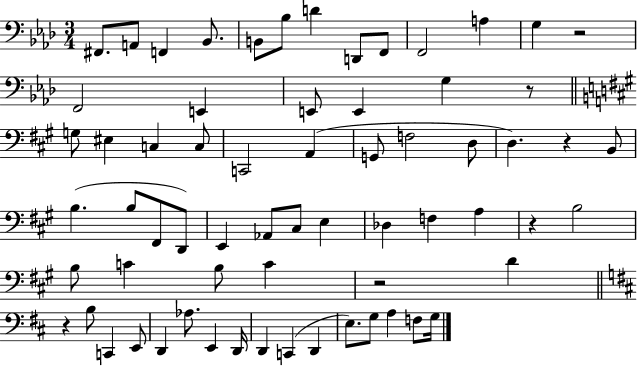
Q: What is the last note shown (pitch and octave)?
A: G3